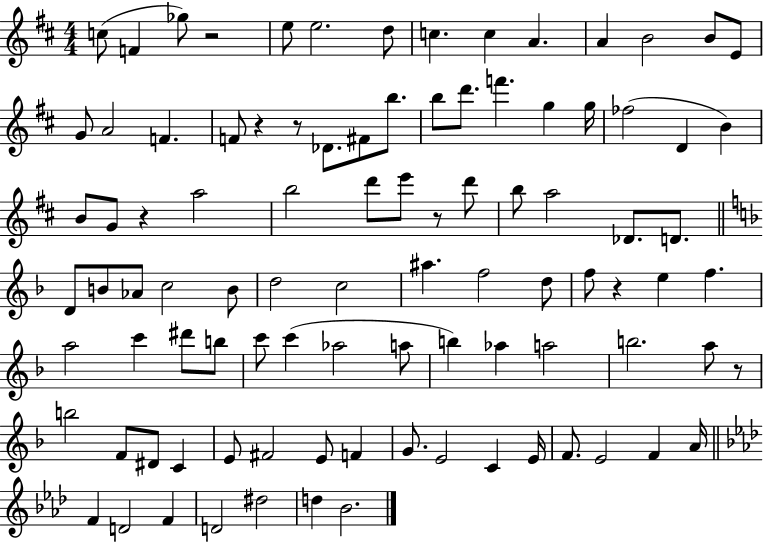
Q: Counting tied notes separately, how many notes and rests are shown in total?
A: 95